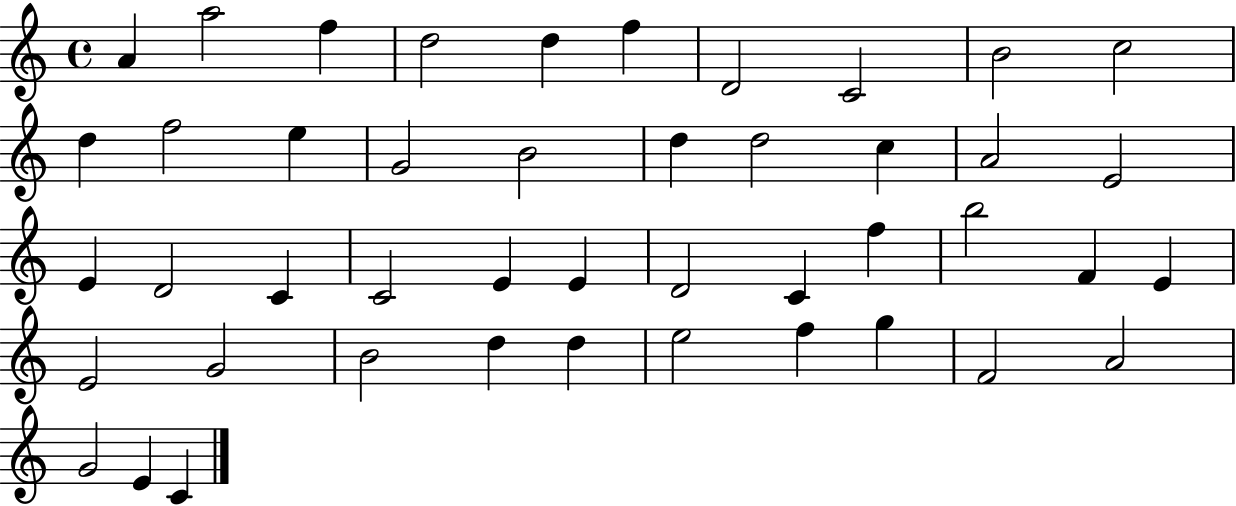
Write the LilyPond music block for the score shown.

{
  \clef treble
  \time 4/4
  \defaultTimeSignature
  \key c \major
  a'4 a''2 f''4 | d''2 d''4 f''4 | d'2 c'2 | b'2 c''2 | \break d''4 f''2 e''4 | g'2 b'2 | d''4 d''2 c''4 | a'2 e'2 | \break e'4 d'2 c'4 | c'2 e'4 e'4 | d'2 c'4 f''4 | b''2 f'4 e'4 | \break e'2 g'2 | b'2 d''4 d''4 | e''2 f''4 g''4 | f'2 a'2 | \break g'2 e'4 c'4 | \bar "|."
}